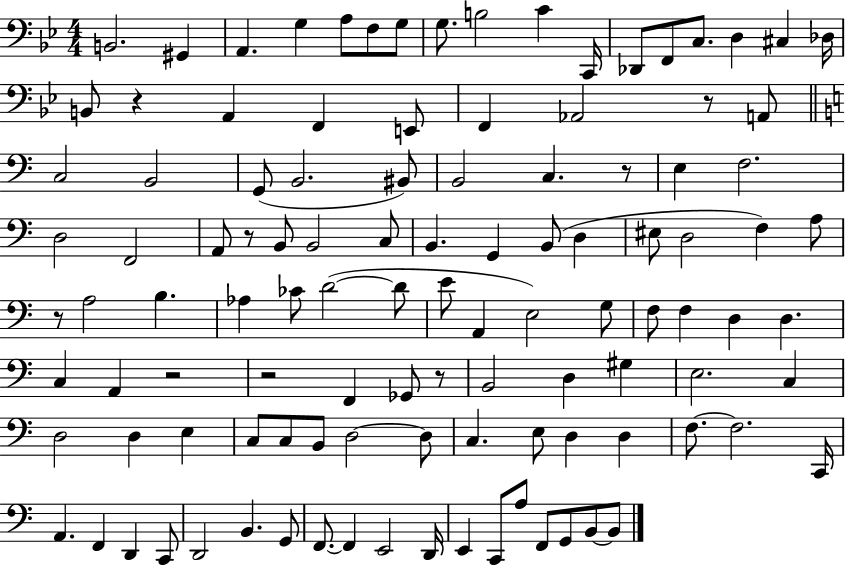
{
  \clef bass
  \numericTimeSignature
  \time 4/4
  \key bes \major
  b,2. gis,4 | a,4. g4 a8 f8 g8 | g8. b2 c'4 c,16 | des,8 f,8 c8. d4 cis4 des16 | \break b,8 r4 a,4 f,4 e,8 | f,4 aes,2 r8 a,8 | \bar "||" \break \key c \major c2 b,2 | g,8( b,2. bis,8) | b,2 c4. r8 | e4 f2. | \break d2 f,2 | a,8 r8 b,8 b,2 c8 | b,4. g,4 b,8( d4 | eis8 d2 f4) a8 | \break r8 a2 b4. | aes4 ces'8 d'2~( d'8 | e'8 a,4 e2) g8 | f8 f4 d4 d4. | \break c4 a,4 r2 | r2 f,4 ges,8 r8 | b,2 d4 gis4 | e2. c4 | \break d2 d4 e4 | c8 c8 b,8 d2~ d8 | c4. e8 d4 d4 | f8.~ f2. c,16 | \break a,4. f,4 d,4 c,8 | d,2 b,4. g,8 | f,8.~ f,4 e,2 d,16 | e,4 c,8 a8 f,8 g,8 b,8~ b,8 | \break \bar "|."
}